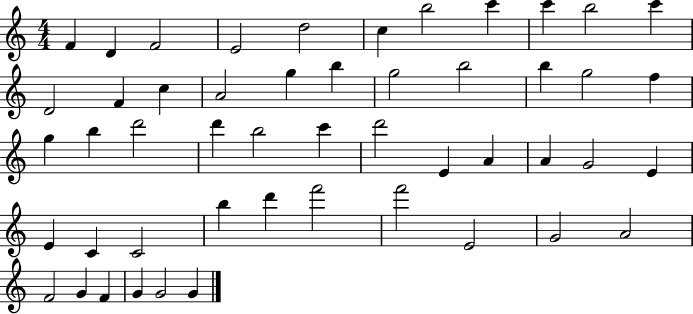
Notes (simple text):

F4/q D4/q F4/h E4/h D5/h C5/q B5/h C6/q C6/q B5/h C6/q D4/h F4/q C5/q A4/h G5/q B5/q G5/h B5/h B5/q G5/h F5/q G5/q B5/q D6/h D6/q B5/h C6/q D6/h E4/q A4/q A4/q G4/h E4/q E4/q C4/q C4/h B5/q D6/q F6/h F6/h E4/h G4/h A4/h F4/h G4/q F4/q G4/q G4/h G4/q